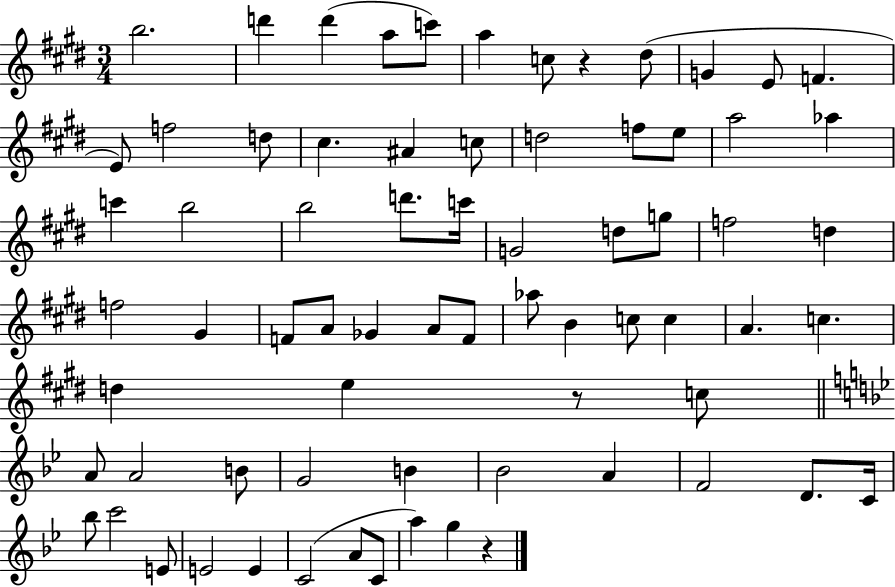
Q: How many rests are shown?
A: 3